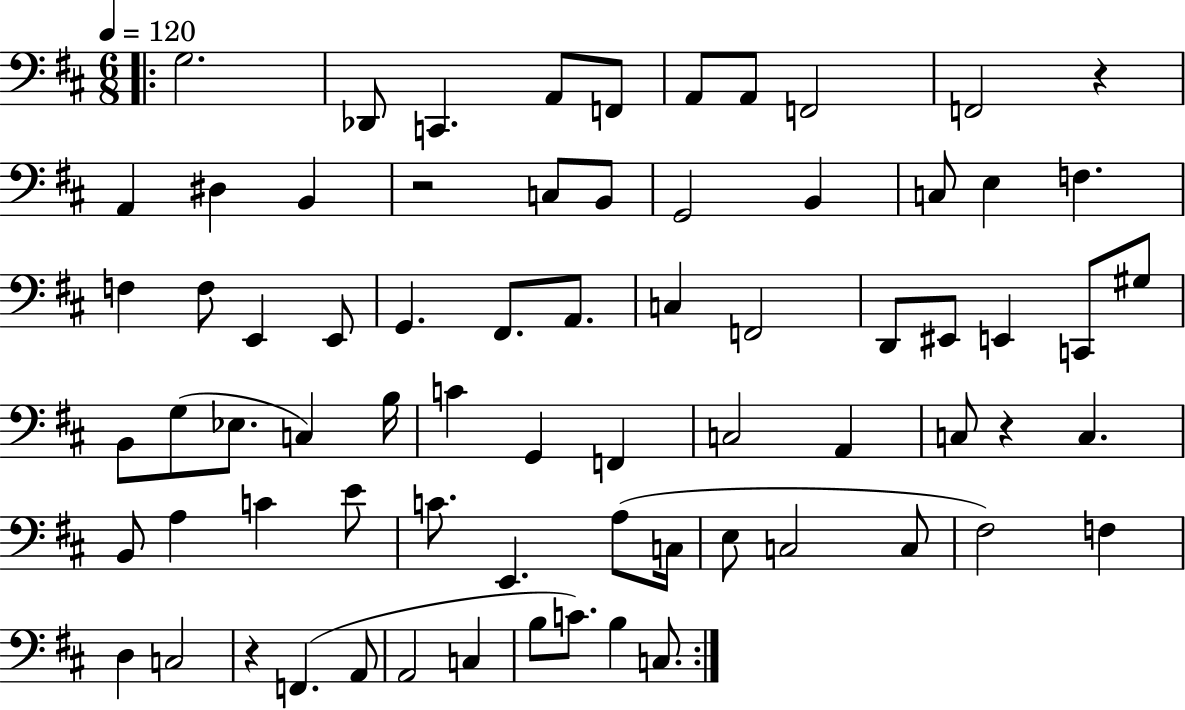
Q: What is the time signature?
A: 6/8